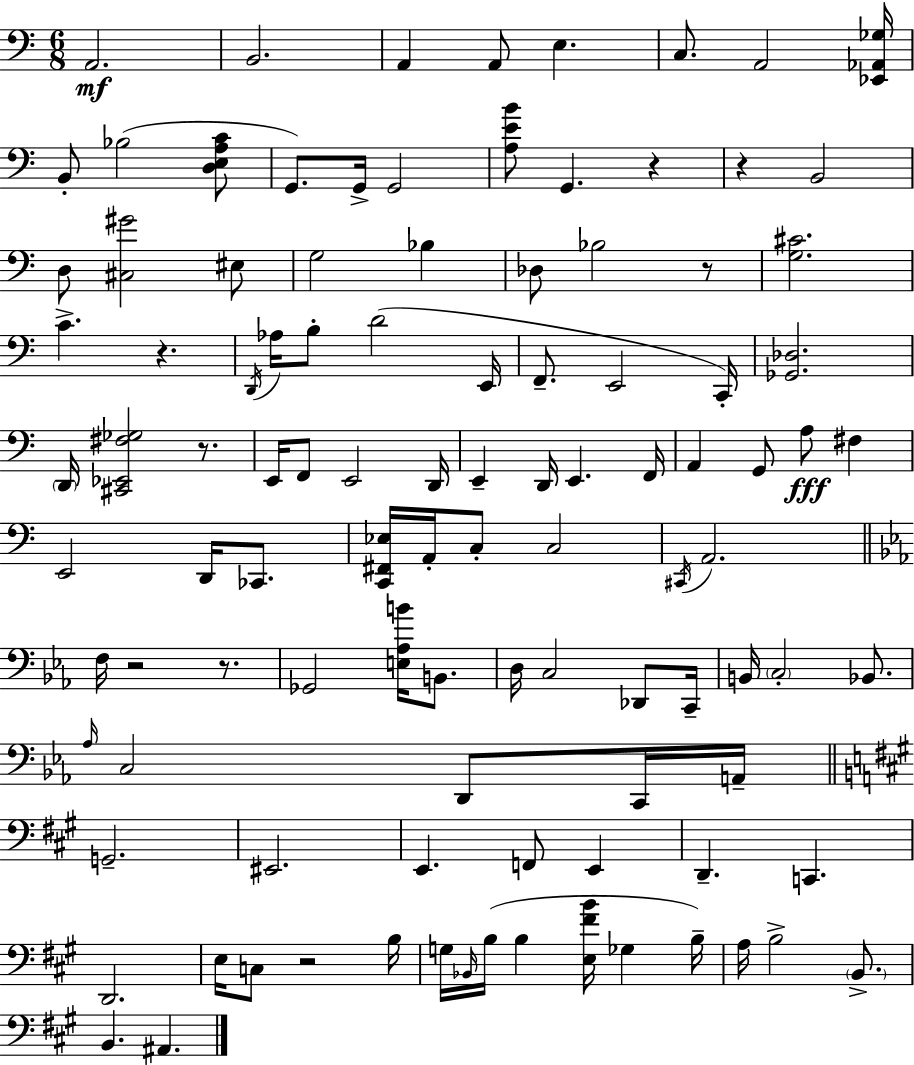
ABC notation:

X:1
T:
M:6/8
L:1/8
K:Am clef=bass
!mf!A,,6 | B,,6 | A,,2 A,, E,3 | C,3/2 A,,4 [_E,,_A,,_G,]/2 |
.B,, (_B,4 [D,E,A,C] | G,,3/2) !accent!G,,/2 G,,4 | [A,EB] G,,3 z2 | z2 B,,4 |
D, [^C,^G]4 ^E, | G,4 _B,2 | _D, _B,4 z | [G,^C]6 |
!accent!C3 z3 | {/D,,/2} _A,/2 .B, (D4 E,,/2 | !tenuto!F,,3/2 E,,4 .C,,/2) | [_G,,_D,]6 |
D,,/2 [^C,,_E,,^F,_G,]4 z3/2 | E,,/2 F,, E,,4 D,,/2 | !tenuto!E,,2 D,,/2 E,,3 F,,/2 | A,,2 G,, !fff!A, ^F,2 |
E,,4 D,,/2 _C,,3/2 | [C,,^F,,_E,]/2 .A,,/2 .C, C,4 | {/^C,,/2} A,,6 ||
K:Cm clef=bass
F,/2 z4 z3/2 | _G,,4 [=E,A,=B]/2 =B,,3/2 | D,/2 C,4 _D,, !tenuto!C,,/2 | =B,,/2 .C,4 _B,,3/2 |
{A,/2} C,4 D,, C,,/2 !tenuto!=A,,/2 ||
K:A clef=bass
!tenuto!=G,,6 | ^E,,6 | E,,3 =F,, E,,2 | !tenuto!D,,3 =C,,3 |
D,,6 | E,/2 =C, z4 B,/2 | =G,/2 {_B,,/2} (=B,/2 =B,2 [E,F=B]/2 _G,2 !tenuto!=B,/2) | A,/2 !accent!B,4 !accent!B,,3/2 |
B,,3 ^A,,3 |]